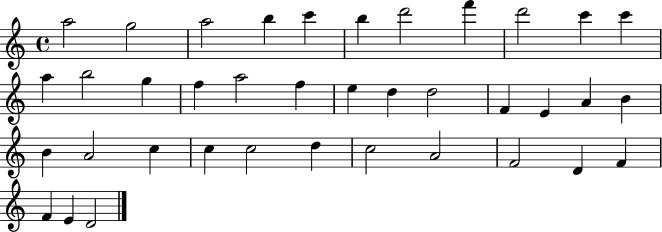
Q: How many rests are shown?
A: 0